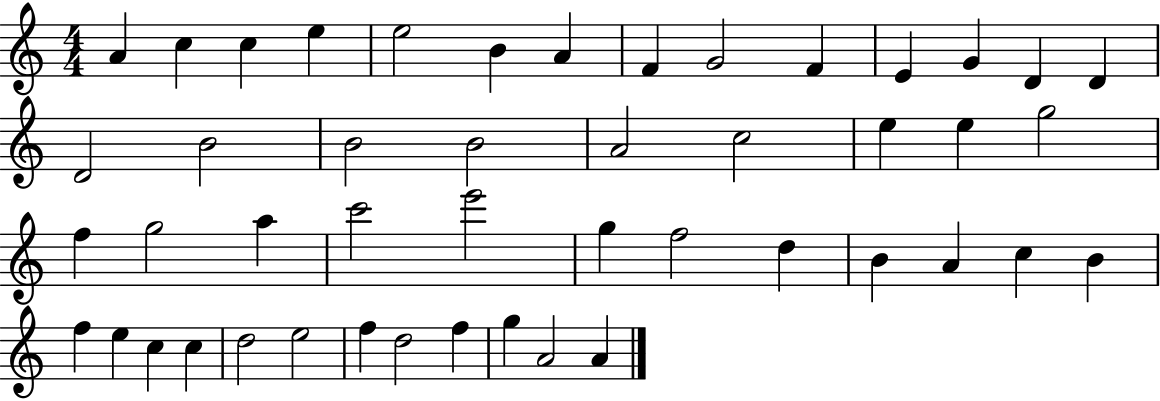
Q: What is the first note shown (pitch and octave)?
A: A4